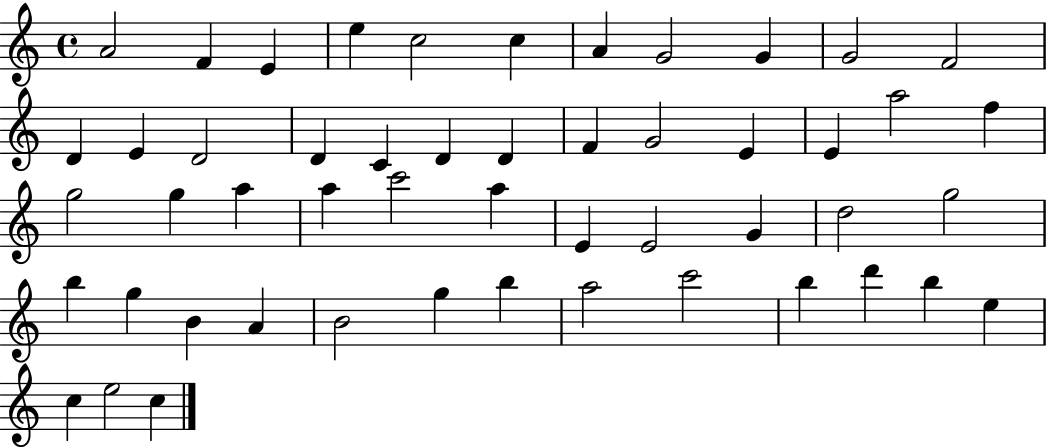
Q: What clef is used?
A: treble